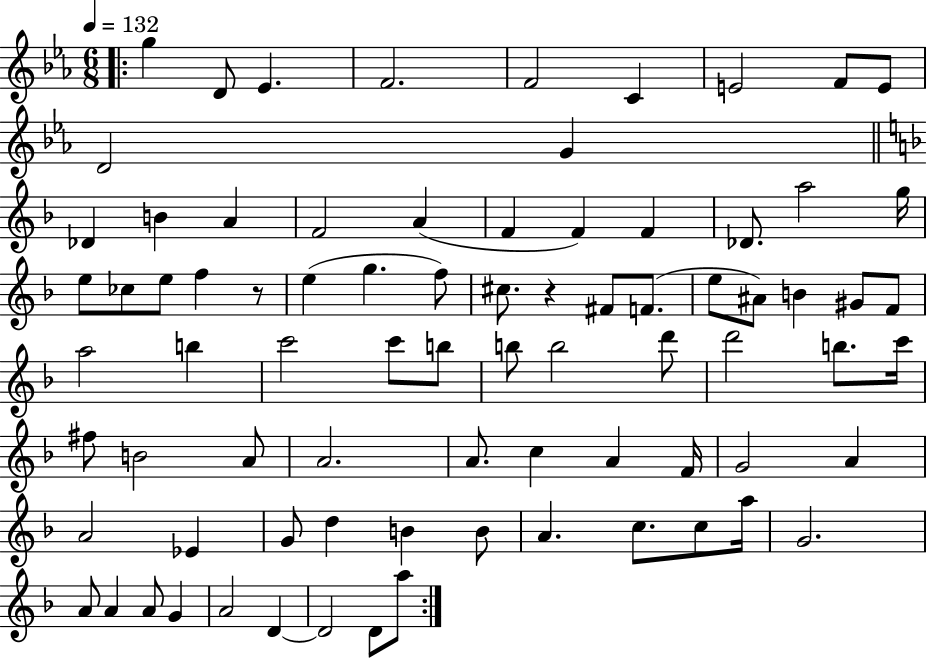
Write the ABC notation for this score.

X:1
T:
M:6/8
L:1/8
Q:1/4=132
K:Eb
|: g2 D E3 | F6 | F4 C2 | =E4 F =E |
D4 G2 ||
K:Dm
_D2 =B2 A2 | F4 (A2 | F2 F2) F2 | _D3/2 a4 g/2 |
e _c e f2 z | (e2 g3 f) | ^c3/2 z2 ^F (=F3/2 | e ^A) =B2 ^G F |
a4 =b2 | c'4 c' =b | =b =b4 d' | d'4 =b3/2 c'/2 |
^f =B4 A | A6 | A3/2 c2 A2 F/2 | G4 A2 |
A4 _E2 | G d2 =B2 =B | A3 c3/2 c a/2 | G6 |
A A2 A G2 | A4 D2- | D4 D a :|